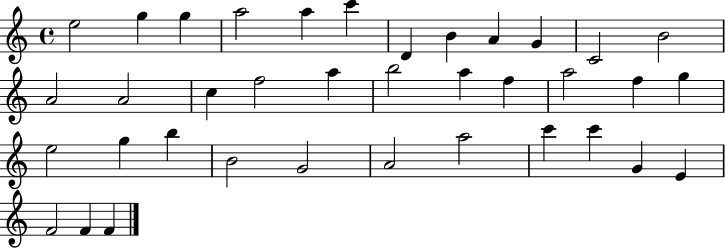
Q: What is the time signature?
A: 4/4